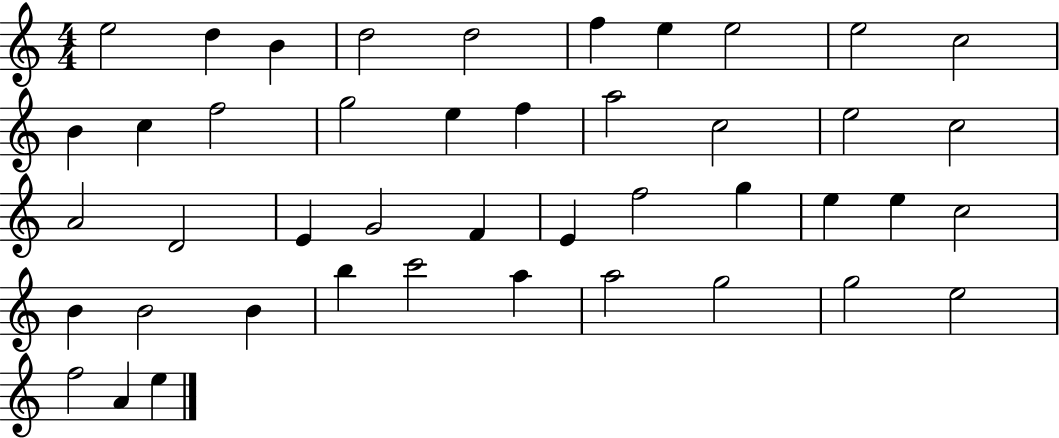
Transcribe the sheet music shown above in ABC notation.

X:1
T:
M:4/4
L:1/8
K:C
e4 d2 B2 | d4 d4 | f2 e2 e4 | e4 c4 |
B2 c2 f4 | g4 e2 f2 | a4 c4 | e4 c4 |
A4 D4 | E2 G4 F2 | E2 f4 g2 | e2 e2 c4 |
B2 B4 B2 | b2 c'4 a2 | a4 g4 | g4 e4 |
f4 A2 e2 |]